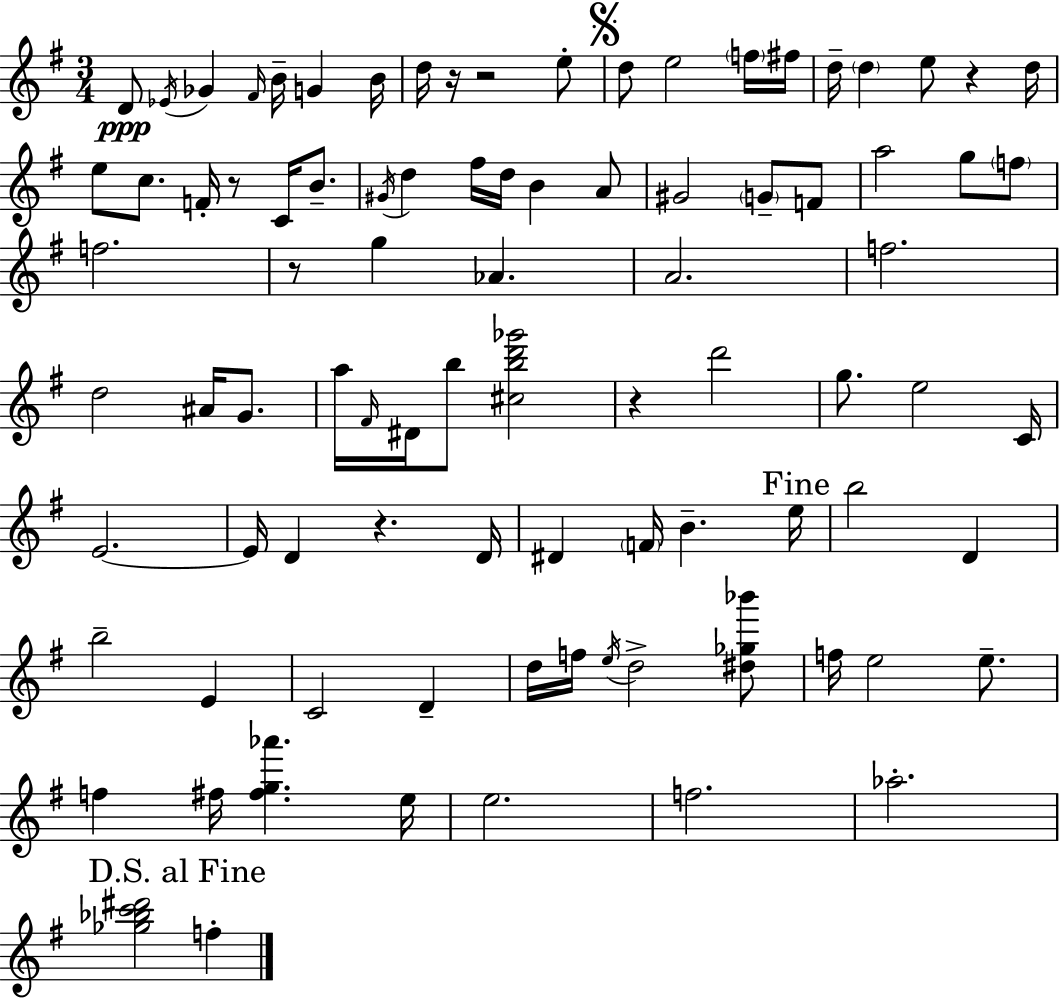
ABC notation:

X:1
T:
M:3/4
L:1/8
K:G
!ppp!D {/_E/2} _G2 {F/2} !tenuto!B/2 =G2 B/2 | d/2 z/2 z4 .e !segno!| d e4 =f/2 ^f/2 | !tenuto!d/2 d2 e z2 d/2 |
e c3/2 .=F/2 z C/2 !tenuto!B3/2 | {/^G/2} d2 f/2 d/2 B2 A | ^G4 !tenuto!=G =F | a4 g =f |
=f6 | z g2 _A3 | A6 | =f6 |
d4 ^A/2 G3/2 | a/2 {F/2} ^D/2 b [^cb=d'_g']4 | z2 d'4 | g3/2 e4 C/2 |
E6- | E/2 D2 z3 D/2 | ^D2 =F/2 !tenuto!B3 e/2 "^Fine"| b4 D2 |
!tenuto!b4 E2 | C4 !tenuto!D2 | d/2 =f/2 {/e/2} !accent!d4 [^d_g_b'] | =f/2 e4 !tenuto!e3/2 |
=f2 ^f/2 [^fg_a']3 e/2 | e6 | =f6 | ._a6 |
[_g_bc'^d']4 .=f2 "^D.S. al Fine"|]